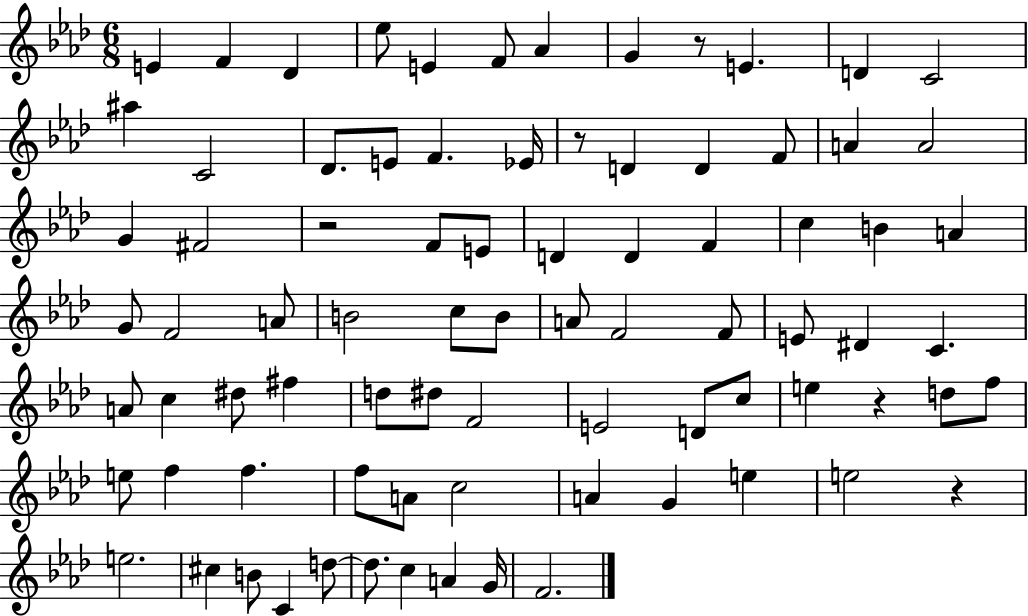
E4/q F4/q Db4/q Eb5/e E4/q F4/e Ab4/q G4/q R/e E4/q. D4/q C4/h A#5/q C4/h Db4/e. E4/e F4/q. Eb4/s R/e D4/q D4/q F4/e A4/q A4/h G4/q F#4/h R/h F4/e E4/e D4/q D4/q F4/q C5/q B4/q A4/q G4/e F4/h A4/e B4/h C5/e B4/e A4/e F4/h F4/e E4/e D#4/q C4/q. A4/e C5/q D#5/e F#5/q D5/e D#5/e F4/h E4/h D4/e C5/e E5/q R/q D5/e F5/e E5/e F5/q F5/q. F5/e A4/e C5/h A4/q G4/q E5/q E5/h R/q E5/h. C#5/q B4/e C4/q D5/e D5/e. C5/q A4/q G4/s F4/h.